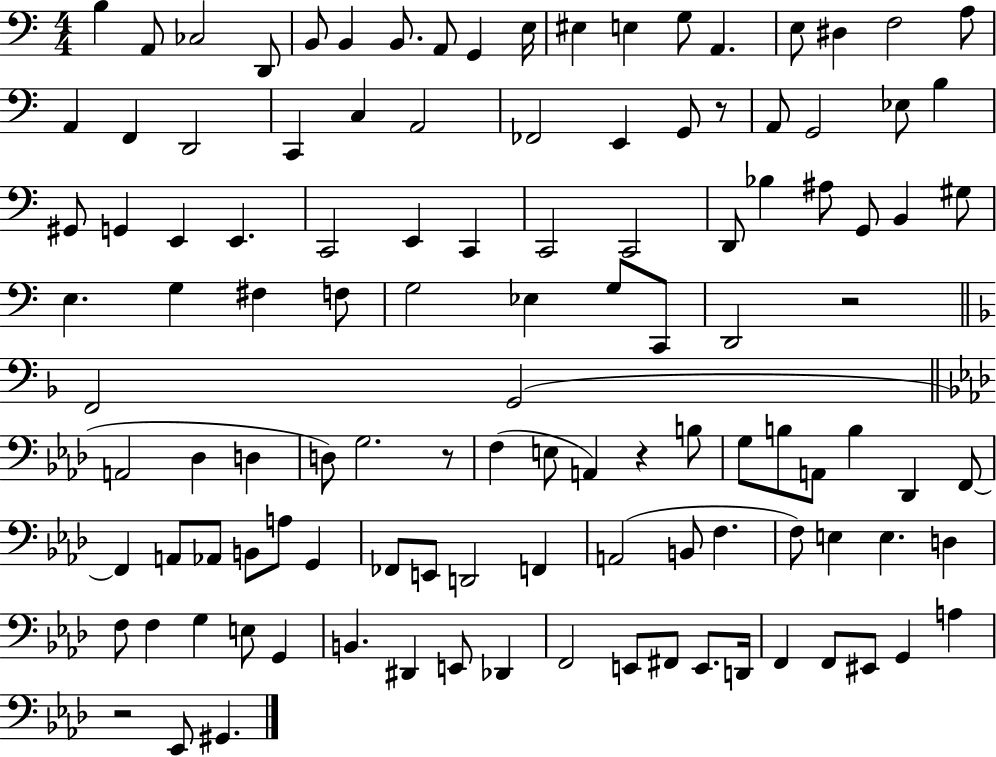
B3/q A2/e Cb3/h D2/e B2/e B2/q B2/e. A2/e G2/q E3/s E#3/q E3/q G3/e A2/q. E3/e D#3/q F3/h A3/e A2/q F2/q D2/h C2/q C3/q A2/h Fb2/h E2/q G2/e R/e A2/e G2/h Eb3/e B3/q G#2/e G2/q E2/q E2/q. C2/h E2/q C2/q C2/h C2/h D2/e Bb3/q A#3/e G2/e B2/q G#3/e E3/q. G3/q F#3/q F3/e G3/h Eb3/q G3/e C2/e D2/h R/h F2/h G2/h A2/h Db3/q D3/q D3/e G3/h. R/e F3/q E3/e A2/q R/q B3/e G3/e B3/e A2/e B3/q Db2/q F2/e F2/q A2/e Ab2/e B2/e A3/e G2/q Fb2/e E2/e D2/h F2/q A2/h B2/e F3/q. F3/e E3/q E3/q. D3/q F3/e F3/q G3/q E3/e G2/q B2/q. D#2/q E2/e Db2/q F2/h E2/e F#2/e E2/e. D2/s F2/q F2/e E#2/e G2/q A3/q R/h Eb2/e G#2/q.